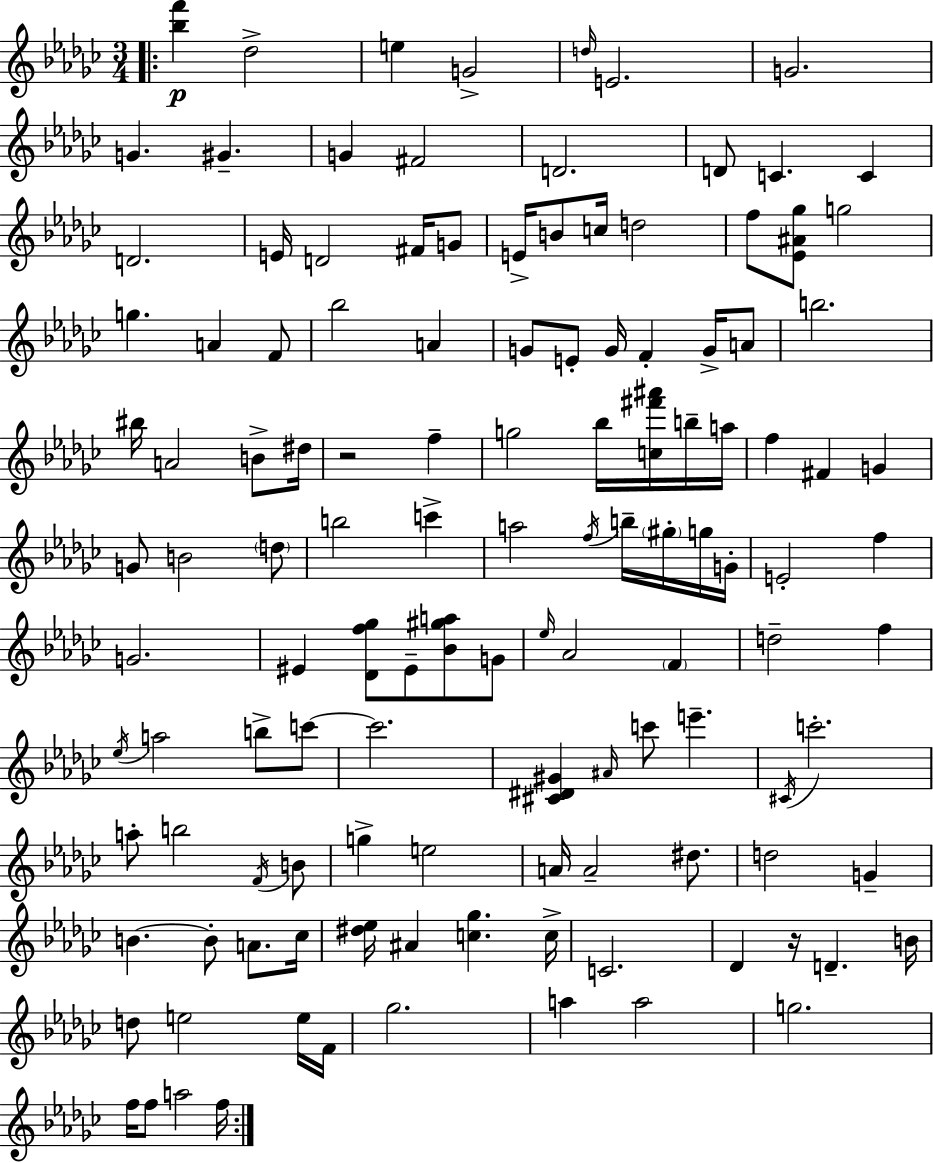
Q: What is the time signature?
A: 3/4